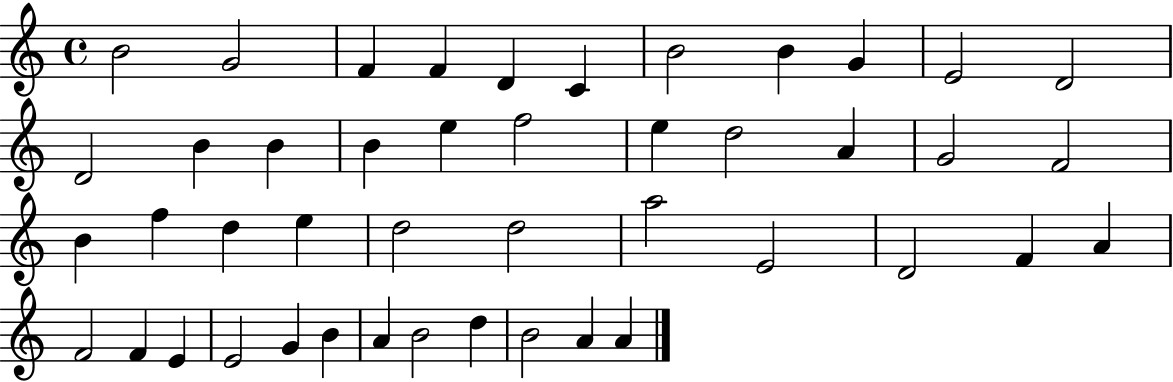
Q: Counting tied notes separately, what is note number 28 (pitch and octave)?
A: D5